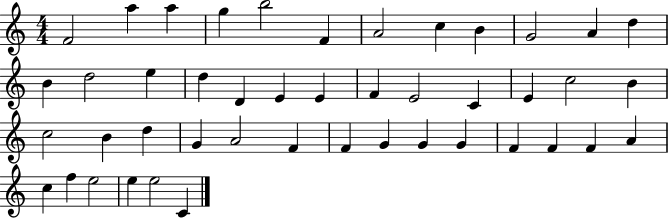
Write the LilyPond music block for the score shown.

{
  \clef treble
  \numericTimeSignature
  \time 4/4
  \key c \major
  f'2 a''4 a''4 | g''4 b''2 f'4 | a'2 c''4 b'4 | g'2 a'4 d''4 | \break b'4 d''2 e''4 | d''4 d'4 e'4 e'4 | f'4 e'2 c'4 | e'4 c''2 b'4 | \break c''2 b'4 d''4 | g'4 a'2 f'4 | f'4 g'4 g'4 g'4 | f'4 f'4 f'4 a'4 | \break c''4 f''4 e''2 | e''4 e''2 c'4 | \bar "|."
}